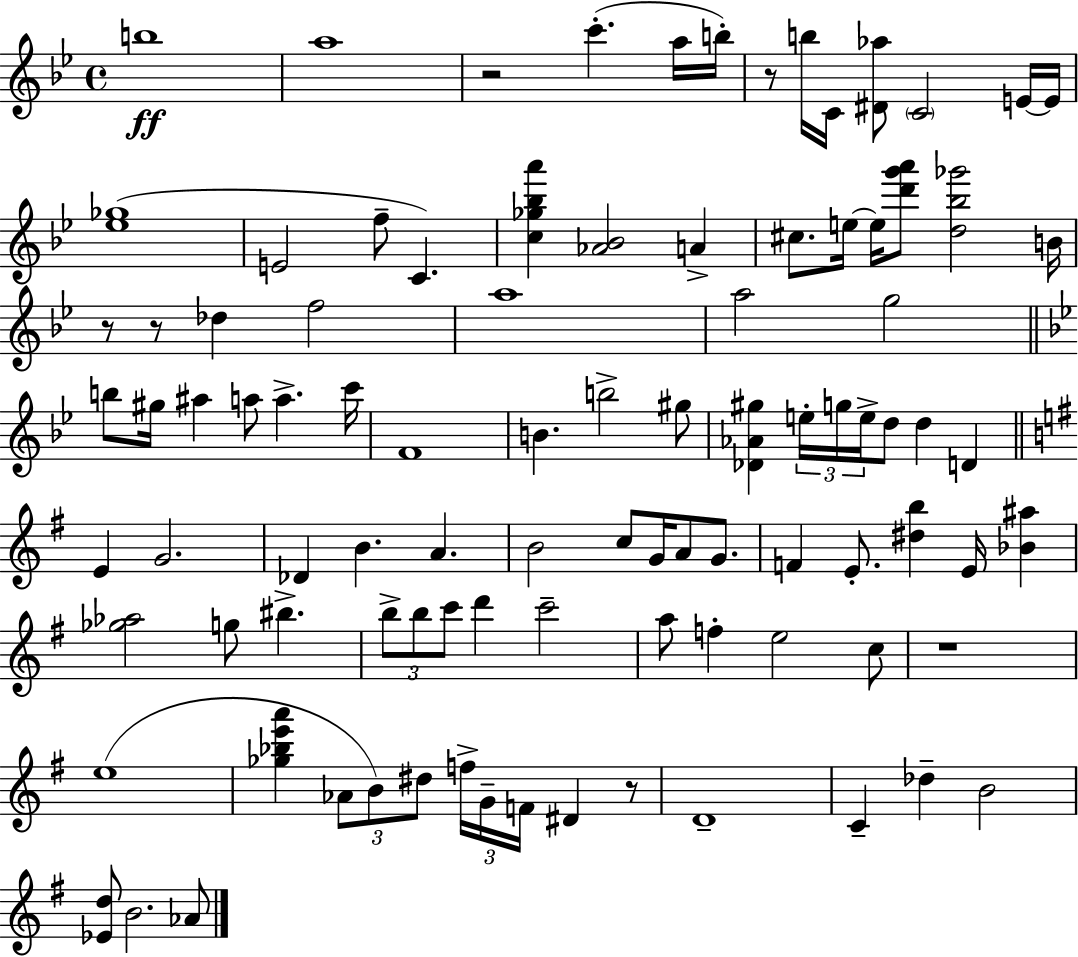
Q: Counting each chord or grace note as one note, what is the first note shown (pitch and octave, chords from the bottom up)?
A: B5